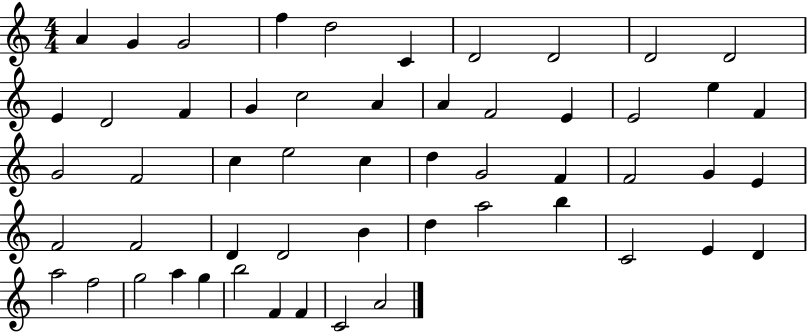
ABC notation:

X:1
T:
M:4/4
L:1/8
K:C
A2 G2 G4 | f2 d4 C2 | D4 D4 | D4 D4 |
E2 D4 F2 | G2 c4 A2 | A2 F4 E2 | E4 e2 F2 |
G4 F4 | c2 e4 c2 | d2 G4 F2 | F4 G2 E2 |
F4 F4 | D2 D4 B2 | d2 a4 b2 | C4 E2 D2 |
a4 f4 | g4 a2 g2 | b4 F2 F2 | C4 A4 |]